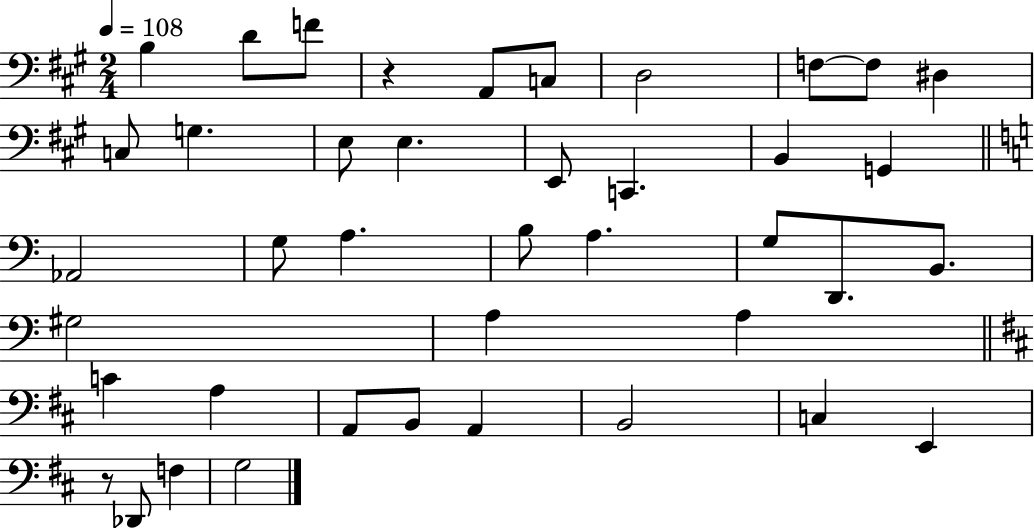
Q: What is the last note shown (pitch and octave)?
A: G3